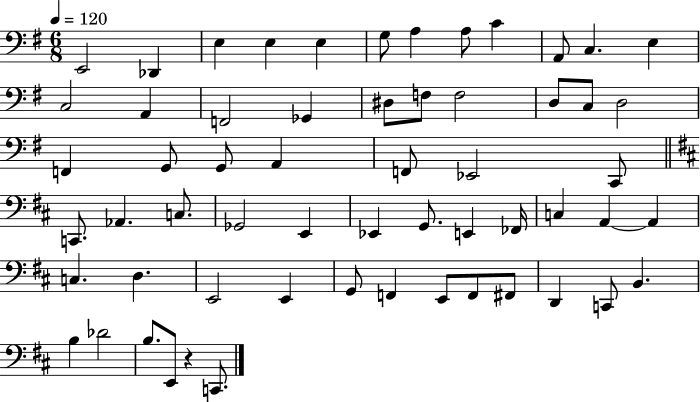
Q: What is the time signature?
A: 6/8